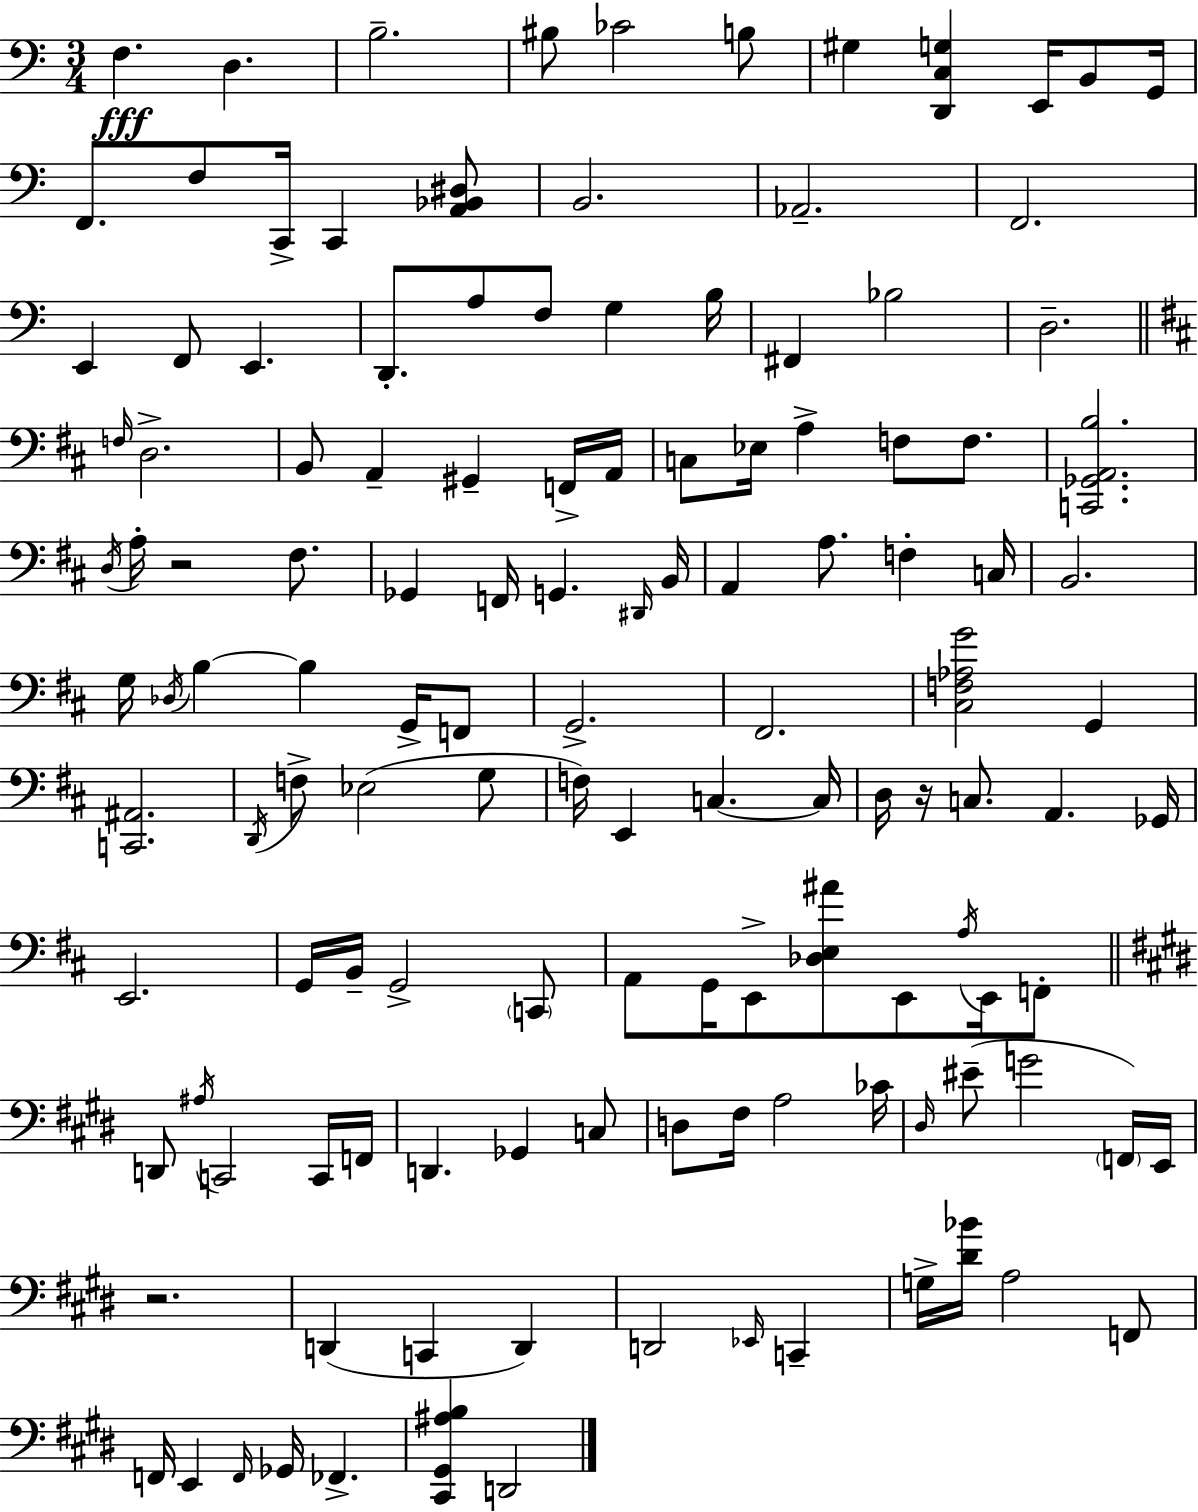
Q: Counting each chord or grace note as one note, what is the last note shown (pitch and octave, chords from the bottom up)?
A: D2